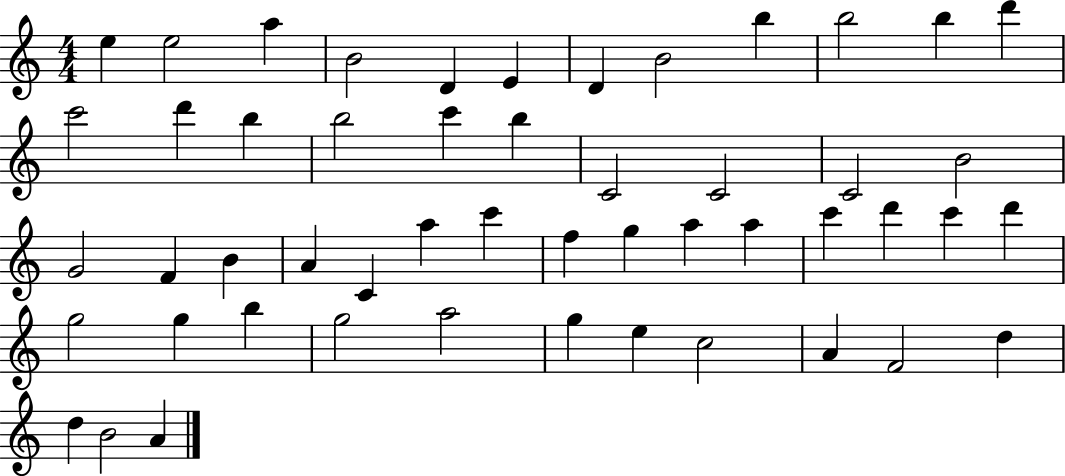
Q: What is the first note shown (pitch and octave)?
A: E5